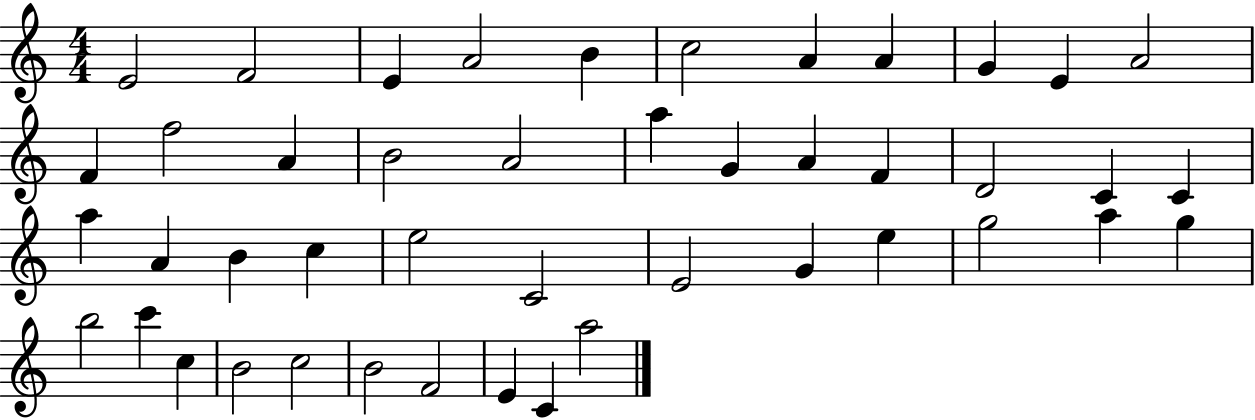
X:1
T:
M:4/4
L:1/8
K:C
E4 F4 | E2 A4 B2 | c4 A2 A2 | G2 E2 A4 |
F2 f4 A2 | B4 A4 | a2 G2 A2 F2 | D4 C2 C2 |
a2 A2 B2 c2 | e4 C4 | E4 G2 e2 | g4 a2 g2 |
b4 c'2 c2 | B4 c4 | B4 F4 | E2 C2 a4 |]